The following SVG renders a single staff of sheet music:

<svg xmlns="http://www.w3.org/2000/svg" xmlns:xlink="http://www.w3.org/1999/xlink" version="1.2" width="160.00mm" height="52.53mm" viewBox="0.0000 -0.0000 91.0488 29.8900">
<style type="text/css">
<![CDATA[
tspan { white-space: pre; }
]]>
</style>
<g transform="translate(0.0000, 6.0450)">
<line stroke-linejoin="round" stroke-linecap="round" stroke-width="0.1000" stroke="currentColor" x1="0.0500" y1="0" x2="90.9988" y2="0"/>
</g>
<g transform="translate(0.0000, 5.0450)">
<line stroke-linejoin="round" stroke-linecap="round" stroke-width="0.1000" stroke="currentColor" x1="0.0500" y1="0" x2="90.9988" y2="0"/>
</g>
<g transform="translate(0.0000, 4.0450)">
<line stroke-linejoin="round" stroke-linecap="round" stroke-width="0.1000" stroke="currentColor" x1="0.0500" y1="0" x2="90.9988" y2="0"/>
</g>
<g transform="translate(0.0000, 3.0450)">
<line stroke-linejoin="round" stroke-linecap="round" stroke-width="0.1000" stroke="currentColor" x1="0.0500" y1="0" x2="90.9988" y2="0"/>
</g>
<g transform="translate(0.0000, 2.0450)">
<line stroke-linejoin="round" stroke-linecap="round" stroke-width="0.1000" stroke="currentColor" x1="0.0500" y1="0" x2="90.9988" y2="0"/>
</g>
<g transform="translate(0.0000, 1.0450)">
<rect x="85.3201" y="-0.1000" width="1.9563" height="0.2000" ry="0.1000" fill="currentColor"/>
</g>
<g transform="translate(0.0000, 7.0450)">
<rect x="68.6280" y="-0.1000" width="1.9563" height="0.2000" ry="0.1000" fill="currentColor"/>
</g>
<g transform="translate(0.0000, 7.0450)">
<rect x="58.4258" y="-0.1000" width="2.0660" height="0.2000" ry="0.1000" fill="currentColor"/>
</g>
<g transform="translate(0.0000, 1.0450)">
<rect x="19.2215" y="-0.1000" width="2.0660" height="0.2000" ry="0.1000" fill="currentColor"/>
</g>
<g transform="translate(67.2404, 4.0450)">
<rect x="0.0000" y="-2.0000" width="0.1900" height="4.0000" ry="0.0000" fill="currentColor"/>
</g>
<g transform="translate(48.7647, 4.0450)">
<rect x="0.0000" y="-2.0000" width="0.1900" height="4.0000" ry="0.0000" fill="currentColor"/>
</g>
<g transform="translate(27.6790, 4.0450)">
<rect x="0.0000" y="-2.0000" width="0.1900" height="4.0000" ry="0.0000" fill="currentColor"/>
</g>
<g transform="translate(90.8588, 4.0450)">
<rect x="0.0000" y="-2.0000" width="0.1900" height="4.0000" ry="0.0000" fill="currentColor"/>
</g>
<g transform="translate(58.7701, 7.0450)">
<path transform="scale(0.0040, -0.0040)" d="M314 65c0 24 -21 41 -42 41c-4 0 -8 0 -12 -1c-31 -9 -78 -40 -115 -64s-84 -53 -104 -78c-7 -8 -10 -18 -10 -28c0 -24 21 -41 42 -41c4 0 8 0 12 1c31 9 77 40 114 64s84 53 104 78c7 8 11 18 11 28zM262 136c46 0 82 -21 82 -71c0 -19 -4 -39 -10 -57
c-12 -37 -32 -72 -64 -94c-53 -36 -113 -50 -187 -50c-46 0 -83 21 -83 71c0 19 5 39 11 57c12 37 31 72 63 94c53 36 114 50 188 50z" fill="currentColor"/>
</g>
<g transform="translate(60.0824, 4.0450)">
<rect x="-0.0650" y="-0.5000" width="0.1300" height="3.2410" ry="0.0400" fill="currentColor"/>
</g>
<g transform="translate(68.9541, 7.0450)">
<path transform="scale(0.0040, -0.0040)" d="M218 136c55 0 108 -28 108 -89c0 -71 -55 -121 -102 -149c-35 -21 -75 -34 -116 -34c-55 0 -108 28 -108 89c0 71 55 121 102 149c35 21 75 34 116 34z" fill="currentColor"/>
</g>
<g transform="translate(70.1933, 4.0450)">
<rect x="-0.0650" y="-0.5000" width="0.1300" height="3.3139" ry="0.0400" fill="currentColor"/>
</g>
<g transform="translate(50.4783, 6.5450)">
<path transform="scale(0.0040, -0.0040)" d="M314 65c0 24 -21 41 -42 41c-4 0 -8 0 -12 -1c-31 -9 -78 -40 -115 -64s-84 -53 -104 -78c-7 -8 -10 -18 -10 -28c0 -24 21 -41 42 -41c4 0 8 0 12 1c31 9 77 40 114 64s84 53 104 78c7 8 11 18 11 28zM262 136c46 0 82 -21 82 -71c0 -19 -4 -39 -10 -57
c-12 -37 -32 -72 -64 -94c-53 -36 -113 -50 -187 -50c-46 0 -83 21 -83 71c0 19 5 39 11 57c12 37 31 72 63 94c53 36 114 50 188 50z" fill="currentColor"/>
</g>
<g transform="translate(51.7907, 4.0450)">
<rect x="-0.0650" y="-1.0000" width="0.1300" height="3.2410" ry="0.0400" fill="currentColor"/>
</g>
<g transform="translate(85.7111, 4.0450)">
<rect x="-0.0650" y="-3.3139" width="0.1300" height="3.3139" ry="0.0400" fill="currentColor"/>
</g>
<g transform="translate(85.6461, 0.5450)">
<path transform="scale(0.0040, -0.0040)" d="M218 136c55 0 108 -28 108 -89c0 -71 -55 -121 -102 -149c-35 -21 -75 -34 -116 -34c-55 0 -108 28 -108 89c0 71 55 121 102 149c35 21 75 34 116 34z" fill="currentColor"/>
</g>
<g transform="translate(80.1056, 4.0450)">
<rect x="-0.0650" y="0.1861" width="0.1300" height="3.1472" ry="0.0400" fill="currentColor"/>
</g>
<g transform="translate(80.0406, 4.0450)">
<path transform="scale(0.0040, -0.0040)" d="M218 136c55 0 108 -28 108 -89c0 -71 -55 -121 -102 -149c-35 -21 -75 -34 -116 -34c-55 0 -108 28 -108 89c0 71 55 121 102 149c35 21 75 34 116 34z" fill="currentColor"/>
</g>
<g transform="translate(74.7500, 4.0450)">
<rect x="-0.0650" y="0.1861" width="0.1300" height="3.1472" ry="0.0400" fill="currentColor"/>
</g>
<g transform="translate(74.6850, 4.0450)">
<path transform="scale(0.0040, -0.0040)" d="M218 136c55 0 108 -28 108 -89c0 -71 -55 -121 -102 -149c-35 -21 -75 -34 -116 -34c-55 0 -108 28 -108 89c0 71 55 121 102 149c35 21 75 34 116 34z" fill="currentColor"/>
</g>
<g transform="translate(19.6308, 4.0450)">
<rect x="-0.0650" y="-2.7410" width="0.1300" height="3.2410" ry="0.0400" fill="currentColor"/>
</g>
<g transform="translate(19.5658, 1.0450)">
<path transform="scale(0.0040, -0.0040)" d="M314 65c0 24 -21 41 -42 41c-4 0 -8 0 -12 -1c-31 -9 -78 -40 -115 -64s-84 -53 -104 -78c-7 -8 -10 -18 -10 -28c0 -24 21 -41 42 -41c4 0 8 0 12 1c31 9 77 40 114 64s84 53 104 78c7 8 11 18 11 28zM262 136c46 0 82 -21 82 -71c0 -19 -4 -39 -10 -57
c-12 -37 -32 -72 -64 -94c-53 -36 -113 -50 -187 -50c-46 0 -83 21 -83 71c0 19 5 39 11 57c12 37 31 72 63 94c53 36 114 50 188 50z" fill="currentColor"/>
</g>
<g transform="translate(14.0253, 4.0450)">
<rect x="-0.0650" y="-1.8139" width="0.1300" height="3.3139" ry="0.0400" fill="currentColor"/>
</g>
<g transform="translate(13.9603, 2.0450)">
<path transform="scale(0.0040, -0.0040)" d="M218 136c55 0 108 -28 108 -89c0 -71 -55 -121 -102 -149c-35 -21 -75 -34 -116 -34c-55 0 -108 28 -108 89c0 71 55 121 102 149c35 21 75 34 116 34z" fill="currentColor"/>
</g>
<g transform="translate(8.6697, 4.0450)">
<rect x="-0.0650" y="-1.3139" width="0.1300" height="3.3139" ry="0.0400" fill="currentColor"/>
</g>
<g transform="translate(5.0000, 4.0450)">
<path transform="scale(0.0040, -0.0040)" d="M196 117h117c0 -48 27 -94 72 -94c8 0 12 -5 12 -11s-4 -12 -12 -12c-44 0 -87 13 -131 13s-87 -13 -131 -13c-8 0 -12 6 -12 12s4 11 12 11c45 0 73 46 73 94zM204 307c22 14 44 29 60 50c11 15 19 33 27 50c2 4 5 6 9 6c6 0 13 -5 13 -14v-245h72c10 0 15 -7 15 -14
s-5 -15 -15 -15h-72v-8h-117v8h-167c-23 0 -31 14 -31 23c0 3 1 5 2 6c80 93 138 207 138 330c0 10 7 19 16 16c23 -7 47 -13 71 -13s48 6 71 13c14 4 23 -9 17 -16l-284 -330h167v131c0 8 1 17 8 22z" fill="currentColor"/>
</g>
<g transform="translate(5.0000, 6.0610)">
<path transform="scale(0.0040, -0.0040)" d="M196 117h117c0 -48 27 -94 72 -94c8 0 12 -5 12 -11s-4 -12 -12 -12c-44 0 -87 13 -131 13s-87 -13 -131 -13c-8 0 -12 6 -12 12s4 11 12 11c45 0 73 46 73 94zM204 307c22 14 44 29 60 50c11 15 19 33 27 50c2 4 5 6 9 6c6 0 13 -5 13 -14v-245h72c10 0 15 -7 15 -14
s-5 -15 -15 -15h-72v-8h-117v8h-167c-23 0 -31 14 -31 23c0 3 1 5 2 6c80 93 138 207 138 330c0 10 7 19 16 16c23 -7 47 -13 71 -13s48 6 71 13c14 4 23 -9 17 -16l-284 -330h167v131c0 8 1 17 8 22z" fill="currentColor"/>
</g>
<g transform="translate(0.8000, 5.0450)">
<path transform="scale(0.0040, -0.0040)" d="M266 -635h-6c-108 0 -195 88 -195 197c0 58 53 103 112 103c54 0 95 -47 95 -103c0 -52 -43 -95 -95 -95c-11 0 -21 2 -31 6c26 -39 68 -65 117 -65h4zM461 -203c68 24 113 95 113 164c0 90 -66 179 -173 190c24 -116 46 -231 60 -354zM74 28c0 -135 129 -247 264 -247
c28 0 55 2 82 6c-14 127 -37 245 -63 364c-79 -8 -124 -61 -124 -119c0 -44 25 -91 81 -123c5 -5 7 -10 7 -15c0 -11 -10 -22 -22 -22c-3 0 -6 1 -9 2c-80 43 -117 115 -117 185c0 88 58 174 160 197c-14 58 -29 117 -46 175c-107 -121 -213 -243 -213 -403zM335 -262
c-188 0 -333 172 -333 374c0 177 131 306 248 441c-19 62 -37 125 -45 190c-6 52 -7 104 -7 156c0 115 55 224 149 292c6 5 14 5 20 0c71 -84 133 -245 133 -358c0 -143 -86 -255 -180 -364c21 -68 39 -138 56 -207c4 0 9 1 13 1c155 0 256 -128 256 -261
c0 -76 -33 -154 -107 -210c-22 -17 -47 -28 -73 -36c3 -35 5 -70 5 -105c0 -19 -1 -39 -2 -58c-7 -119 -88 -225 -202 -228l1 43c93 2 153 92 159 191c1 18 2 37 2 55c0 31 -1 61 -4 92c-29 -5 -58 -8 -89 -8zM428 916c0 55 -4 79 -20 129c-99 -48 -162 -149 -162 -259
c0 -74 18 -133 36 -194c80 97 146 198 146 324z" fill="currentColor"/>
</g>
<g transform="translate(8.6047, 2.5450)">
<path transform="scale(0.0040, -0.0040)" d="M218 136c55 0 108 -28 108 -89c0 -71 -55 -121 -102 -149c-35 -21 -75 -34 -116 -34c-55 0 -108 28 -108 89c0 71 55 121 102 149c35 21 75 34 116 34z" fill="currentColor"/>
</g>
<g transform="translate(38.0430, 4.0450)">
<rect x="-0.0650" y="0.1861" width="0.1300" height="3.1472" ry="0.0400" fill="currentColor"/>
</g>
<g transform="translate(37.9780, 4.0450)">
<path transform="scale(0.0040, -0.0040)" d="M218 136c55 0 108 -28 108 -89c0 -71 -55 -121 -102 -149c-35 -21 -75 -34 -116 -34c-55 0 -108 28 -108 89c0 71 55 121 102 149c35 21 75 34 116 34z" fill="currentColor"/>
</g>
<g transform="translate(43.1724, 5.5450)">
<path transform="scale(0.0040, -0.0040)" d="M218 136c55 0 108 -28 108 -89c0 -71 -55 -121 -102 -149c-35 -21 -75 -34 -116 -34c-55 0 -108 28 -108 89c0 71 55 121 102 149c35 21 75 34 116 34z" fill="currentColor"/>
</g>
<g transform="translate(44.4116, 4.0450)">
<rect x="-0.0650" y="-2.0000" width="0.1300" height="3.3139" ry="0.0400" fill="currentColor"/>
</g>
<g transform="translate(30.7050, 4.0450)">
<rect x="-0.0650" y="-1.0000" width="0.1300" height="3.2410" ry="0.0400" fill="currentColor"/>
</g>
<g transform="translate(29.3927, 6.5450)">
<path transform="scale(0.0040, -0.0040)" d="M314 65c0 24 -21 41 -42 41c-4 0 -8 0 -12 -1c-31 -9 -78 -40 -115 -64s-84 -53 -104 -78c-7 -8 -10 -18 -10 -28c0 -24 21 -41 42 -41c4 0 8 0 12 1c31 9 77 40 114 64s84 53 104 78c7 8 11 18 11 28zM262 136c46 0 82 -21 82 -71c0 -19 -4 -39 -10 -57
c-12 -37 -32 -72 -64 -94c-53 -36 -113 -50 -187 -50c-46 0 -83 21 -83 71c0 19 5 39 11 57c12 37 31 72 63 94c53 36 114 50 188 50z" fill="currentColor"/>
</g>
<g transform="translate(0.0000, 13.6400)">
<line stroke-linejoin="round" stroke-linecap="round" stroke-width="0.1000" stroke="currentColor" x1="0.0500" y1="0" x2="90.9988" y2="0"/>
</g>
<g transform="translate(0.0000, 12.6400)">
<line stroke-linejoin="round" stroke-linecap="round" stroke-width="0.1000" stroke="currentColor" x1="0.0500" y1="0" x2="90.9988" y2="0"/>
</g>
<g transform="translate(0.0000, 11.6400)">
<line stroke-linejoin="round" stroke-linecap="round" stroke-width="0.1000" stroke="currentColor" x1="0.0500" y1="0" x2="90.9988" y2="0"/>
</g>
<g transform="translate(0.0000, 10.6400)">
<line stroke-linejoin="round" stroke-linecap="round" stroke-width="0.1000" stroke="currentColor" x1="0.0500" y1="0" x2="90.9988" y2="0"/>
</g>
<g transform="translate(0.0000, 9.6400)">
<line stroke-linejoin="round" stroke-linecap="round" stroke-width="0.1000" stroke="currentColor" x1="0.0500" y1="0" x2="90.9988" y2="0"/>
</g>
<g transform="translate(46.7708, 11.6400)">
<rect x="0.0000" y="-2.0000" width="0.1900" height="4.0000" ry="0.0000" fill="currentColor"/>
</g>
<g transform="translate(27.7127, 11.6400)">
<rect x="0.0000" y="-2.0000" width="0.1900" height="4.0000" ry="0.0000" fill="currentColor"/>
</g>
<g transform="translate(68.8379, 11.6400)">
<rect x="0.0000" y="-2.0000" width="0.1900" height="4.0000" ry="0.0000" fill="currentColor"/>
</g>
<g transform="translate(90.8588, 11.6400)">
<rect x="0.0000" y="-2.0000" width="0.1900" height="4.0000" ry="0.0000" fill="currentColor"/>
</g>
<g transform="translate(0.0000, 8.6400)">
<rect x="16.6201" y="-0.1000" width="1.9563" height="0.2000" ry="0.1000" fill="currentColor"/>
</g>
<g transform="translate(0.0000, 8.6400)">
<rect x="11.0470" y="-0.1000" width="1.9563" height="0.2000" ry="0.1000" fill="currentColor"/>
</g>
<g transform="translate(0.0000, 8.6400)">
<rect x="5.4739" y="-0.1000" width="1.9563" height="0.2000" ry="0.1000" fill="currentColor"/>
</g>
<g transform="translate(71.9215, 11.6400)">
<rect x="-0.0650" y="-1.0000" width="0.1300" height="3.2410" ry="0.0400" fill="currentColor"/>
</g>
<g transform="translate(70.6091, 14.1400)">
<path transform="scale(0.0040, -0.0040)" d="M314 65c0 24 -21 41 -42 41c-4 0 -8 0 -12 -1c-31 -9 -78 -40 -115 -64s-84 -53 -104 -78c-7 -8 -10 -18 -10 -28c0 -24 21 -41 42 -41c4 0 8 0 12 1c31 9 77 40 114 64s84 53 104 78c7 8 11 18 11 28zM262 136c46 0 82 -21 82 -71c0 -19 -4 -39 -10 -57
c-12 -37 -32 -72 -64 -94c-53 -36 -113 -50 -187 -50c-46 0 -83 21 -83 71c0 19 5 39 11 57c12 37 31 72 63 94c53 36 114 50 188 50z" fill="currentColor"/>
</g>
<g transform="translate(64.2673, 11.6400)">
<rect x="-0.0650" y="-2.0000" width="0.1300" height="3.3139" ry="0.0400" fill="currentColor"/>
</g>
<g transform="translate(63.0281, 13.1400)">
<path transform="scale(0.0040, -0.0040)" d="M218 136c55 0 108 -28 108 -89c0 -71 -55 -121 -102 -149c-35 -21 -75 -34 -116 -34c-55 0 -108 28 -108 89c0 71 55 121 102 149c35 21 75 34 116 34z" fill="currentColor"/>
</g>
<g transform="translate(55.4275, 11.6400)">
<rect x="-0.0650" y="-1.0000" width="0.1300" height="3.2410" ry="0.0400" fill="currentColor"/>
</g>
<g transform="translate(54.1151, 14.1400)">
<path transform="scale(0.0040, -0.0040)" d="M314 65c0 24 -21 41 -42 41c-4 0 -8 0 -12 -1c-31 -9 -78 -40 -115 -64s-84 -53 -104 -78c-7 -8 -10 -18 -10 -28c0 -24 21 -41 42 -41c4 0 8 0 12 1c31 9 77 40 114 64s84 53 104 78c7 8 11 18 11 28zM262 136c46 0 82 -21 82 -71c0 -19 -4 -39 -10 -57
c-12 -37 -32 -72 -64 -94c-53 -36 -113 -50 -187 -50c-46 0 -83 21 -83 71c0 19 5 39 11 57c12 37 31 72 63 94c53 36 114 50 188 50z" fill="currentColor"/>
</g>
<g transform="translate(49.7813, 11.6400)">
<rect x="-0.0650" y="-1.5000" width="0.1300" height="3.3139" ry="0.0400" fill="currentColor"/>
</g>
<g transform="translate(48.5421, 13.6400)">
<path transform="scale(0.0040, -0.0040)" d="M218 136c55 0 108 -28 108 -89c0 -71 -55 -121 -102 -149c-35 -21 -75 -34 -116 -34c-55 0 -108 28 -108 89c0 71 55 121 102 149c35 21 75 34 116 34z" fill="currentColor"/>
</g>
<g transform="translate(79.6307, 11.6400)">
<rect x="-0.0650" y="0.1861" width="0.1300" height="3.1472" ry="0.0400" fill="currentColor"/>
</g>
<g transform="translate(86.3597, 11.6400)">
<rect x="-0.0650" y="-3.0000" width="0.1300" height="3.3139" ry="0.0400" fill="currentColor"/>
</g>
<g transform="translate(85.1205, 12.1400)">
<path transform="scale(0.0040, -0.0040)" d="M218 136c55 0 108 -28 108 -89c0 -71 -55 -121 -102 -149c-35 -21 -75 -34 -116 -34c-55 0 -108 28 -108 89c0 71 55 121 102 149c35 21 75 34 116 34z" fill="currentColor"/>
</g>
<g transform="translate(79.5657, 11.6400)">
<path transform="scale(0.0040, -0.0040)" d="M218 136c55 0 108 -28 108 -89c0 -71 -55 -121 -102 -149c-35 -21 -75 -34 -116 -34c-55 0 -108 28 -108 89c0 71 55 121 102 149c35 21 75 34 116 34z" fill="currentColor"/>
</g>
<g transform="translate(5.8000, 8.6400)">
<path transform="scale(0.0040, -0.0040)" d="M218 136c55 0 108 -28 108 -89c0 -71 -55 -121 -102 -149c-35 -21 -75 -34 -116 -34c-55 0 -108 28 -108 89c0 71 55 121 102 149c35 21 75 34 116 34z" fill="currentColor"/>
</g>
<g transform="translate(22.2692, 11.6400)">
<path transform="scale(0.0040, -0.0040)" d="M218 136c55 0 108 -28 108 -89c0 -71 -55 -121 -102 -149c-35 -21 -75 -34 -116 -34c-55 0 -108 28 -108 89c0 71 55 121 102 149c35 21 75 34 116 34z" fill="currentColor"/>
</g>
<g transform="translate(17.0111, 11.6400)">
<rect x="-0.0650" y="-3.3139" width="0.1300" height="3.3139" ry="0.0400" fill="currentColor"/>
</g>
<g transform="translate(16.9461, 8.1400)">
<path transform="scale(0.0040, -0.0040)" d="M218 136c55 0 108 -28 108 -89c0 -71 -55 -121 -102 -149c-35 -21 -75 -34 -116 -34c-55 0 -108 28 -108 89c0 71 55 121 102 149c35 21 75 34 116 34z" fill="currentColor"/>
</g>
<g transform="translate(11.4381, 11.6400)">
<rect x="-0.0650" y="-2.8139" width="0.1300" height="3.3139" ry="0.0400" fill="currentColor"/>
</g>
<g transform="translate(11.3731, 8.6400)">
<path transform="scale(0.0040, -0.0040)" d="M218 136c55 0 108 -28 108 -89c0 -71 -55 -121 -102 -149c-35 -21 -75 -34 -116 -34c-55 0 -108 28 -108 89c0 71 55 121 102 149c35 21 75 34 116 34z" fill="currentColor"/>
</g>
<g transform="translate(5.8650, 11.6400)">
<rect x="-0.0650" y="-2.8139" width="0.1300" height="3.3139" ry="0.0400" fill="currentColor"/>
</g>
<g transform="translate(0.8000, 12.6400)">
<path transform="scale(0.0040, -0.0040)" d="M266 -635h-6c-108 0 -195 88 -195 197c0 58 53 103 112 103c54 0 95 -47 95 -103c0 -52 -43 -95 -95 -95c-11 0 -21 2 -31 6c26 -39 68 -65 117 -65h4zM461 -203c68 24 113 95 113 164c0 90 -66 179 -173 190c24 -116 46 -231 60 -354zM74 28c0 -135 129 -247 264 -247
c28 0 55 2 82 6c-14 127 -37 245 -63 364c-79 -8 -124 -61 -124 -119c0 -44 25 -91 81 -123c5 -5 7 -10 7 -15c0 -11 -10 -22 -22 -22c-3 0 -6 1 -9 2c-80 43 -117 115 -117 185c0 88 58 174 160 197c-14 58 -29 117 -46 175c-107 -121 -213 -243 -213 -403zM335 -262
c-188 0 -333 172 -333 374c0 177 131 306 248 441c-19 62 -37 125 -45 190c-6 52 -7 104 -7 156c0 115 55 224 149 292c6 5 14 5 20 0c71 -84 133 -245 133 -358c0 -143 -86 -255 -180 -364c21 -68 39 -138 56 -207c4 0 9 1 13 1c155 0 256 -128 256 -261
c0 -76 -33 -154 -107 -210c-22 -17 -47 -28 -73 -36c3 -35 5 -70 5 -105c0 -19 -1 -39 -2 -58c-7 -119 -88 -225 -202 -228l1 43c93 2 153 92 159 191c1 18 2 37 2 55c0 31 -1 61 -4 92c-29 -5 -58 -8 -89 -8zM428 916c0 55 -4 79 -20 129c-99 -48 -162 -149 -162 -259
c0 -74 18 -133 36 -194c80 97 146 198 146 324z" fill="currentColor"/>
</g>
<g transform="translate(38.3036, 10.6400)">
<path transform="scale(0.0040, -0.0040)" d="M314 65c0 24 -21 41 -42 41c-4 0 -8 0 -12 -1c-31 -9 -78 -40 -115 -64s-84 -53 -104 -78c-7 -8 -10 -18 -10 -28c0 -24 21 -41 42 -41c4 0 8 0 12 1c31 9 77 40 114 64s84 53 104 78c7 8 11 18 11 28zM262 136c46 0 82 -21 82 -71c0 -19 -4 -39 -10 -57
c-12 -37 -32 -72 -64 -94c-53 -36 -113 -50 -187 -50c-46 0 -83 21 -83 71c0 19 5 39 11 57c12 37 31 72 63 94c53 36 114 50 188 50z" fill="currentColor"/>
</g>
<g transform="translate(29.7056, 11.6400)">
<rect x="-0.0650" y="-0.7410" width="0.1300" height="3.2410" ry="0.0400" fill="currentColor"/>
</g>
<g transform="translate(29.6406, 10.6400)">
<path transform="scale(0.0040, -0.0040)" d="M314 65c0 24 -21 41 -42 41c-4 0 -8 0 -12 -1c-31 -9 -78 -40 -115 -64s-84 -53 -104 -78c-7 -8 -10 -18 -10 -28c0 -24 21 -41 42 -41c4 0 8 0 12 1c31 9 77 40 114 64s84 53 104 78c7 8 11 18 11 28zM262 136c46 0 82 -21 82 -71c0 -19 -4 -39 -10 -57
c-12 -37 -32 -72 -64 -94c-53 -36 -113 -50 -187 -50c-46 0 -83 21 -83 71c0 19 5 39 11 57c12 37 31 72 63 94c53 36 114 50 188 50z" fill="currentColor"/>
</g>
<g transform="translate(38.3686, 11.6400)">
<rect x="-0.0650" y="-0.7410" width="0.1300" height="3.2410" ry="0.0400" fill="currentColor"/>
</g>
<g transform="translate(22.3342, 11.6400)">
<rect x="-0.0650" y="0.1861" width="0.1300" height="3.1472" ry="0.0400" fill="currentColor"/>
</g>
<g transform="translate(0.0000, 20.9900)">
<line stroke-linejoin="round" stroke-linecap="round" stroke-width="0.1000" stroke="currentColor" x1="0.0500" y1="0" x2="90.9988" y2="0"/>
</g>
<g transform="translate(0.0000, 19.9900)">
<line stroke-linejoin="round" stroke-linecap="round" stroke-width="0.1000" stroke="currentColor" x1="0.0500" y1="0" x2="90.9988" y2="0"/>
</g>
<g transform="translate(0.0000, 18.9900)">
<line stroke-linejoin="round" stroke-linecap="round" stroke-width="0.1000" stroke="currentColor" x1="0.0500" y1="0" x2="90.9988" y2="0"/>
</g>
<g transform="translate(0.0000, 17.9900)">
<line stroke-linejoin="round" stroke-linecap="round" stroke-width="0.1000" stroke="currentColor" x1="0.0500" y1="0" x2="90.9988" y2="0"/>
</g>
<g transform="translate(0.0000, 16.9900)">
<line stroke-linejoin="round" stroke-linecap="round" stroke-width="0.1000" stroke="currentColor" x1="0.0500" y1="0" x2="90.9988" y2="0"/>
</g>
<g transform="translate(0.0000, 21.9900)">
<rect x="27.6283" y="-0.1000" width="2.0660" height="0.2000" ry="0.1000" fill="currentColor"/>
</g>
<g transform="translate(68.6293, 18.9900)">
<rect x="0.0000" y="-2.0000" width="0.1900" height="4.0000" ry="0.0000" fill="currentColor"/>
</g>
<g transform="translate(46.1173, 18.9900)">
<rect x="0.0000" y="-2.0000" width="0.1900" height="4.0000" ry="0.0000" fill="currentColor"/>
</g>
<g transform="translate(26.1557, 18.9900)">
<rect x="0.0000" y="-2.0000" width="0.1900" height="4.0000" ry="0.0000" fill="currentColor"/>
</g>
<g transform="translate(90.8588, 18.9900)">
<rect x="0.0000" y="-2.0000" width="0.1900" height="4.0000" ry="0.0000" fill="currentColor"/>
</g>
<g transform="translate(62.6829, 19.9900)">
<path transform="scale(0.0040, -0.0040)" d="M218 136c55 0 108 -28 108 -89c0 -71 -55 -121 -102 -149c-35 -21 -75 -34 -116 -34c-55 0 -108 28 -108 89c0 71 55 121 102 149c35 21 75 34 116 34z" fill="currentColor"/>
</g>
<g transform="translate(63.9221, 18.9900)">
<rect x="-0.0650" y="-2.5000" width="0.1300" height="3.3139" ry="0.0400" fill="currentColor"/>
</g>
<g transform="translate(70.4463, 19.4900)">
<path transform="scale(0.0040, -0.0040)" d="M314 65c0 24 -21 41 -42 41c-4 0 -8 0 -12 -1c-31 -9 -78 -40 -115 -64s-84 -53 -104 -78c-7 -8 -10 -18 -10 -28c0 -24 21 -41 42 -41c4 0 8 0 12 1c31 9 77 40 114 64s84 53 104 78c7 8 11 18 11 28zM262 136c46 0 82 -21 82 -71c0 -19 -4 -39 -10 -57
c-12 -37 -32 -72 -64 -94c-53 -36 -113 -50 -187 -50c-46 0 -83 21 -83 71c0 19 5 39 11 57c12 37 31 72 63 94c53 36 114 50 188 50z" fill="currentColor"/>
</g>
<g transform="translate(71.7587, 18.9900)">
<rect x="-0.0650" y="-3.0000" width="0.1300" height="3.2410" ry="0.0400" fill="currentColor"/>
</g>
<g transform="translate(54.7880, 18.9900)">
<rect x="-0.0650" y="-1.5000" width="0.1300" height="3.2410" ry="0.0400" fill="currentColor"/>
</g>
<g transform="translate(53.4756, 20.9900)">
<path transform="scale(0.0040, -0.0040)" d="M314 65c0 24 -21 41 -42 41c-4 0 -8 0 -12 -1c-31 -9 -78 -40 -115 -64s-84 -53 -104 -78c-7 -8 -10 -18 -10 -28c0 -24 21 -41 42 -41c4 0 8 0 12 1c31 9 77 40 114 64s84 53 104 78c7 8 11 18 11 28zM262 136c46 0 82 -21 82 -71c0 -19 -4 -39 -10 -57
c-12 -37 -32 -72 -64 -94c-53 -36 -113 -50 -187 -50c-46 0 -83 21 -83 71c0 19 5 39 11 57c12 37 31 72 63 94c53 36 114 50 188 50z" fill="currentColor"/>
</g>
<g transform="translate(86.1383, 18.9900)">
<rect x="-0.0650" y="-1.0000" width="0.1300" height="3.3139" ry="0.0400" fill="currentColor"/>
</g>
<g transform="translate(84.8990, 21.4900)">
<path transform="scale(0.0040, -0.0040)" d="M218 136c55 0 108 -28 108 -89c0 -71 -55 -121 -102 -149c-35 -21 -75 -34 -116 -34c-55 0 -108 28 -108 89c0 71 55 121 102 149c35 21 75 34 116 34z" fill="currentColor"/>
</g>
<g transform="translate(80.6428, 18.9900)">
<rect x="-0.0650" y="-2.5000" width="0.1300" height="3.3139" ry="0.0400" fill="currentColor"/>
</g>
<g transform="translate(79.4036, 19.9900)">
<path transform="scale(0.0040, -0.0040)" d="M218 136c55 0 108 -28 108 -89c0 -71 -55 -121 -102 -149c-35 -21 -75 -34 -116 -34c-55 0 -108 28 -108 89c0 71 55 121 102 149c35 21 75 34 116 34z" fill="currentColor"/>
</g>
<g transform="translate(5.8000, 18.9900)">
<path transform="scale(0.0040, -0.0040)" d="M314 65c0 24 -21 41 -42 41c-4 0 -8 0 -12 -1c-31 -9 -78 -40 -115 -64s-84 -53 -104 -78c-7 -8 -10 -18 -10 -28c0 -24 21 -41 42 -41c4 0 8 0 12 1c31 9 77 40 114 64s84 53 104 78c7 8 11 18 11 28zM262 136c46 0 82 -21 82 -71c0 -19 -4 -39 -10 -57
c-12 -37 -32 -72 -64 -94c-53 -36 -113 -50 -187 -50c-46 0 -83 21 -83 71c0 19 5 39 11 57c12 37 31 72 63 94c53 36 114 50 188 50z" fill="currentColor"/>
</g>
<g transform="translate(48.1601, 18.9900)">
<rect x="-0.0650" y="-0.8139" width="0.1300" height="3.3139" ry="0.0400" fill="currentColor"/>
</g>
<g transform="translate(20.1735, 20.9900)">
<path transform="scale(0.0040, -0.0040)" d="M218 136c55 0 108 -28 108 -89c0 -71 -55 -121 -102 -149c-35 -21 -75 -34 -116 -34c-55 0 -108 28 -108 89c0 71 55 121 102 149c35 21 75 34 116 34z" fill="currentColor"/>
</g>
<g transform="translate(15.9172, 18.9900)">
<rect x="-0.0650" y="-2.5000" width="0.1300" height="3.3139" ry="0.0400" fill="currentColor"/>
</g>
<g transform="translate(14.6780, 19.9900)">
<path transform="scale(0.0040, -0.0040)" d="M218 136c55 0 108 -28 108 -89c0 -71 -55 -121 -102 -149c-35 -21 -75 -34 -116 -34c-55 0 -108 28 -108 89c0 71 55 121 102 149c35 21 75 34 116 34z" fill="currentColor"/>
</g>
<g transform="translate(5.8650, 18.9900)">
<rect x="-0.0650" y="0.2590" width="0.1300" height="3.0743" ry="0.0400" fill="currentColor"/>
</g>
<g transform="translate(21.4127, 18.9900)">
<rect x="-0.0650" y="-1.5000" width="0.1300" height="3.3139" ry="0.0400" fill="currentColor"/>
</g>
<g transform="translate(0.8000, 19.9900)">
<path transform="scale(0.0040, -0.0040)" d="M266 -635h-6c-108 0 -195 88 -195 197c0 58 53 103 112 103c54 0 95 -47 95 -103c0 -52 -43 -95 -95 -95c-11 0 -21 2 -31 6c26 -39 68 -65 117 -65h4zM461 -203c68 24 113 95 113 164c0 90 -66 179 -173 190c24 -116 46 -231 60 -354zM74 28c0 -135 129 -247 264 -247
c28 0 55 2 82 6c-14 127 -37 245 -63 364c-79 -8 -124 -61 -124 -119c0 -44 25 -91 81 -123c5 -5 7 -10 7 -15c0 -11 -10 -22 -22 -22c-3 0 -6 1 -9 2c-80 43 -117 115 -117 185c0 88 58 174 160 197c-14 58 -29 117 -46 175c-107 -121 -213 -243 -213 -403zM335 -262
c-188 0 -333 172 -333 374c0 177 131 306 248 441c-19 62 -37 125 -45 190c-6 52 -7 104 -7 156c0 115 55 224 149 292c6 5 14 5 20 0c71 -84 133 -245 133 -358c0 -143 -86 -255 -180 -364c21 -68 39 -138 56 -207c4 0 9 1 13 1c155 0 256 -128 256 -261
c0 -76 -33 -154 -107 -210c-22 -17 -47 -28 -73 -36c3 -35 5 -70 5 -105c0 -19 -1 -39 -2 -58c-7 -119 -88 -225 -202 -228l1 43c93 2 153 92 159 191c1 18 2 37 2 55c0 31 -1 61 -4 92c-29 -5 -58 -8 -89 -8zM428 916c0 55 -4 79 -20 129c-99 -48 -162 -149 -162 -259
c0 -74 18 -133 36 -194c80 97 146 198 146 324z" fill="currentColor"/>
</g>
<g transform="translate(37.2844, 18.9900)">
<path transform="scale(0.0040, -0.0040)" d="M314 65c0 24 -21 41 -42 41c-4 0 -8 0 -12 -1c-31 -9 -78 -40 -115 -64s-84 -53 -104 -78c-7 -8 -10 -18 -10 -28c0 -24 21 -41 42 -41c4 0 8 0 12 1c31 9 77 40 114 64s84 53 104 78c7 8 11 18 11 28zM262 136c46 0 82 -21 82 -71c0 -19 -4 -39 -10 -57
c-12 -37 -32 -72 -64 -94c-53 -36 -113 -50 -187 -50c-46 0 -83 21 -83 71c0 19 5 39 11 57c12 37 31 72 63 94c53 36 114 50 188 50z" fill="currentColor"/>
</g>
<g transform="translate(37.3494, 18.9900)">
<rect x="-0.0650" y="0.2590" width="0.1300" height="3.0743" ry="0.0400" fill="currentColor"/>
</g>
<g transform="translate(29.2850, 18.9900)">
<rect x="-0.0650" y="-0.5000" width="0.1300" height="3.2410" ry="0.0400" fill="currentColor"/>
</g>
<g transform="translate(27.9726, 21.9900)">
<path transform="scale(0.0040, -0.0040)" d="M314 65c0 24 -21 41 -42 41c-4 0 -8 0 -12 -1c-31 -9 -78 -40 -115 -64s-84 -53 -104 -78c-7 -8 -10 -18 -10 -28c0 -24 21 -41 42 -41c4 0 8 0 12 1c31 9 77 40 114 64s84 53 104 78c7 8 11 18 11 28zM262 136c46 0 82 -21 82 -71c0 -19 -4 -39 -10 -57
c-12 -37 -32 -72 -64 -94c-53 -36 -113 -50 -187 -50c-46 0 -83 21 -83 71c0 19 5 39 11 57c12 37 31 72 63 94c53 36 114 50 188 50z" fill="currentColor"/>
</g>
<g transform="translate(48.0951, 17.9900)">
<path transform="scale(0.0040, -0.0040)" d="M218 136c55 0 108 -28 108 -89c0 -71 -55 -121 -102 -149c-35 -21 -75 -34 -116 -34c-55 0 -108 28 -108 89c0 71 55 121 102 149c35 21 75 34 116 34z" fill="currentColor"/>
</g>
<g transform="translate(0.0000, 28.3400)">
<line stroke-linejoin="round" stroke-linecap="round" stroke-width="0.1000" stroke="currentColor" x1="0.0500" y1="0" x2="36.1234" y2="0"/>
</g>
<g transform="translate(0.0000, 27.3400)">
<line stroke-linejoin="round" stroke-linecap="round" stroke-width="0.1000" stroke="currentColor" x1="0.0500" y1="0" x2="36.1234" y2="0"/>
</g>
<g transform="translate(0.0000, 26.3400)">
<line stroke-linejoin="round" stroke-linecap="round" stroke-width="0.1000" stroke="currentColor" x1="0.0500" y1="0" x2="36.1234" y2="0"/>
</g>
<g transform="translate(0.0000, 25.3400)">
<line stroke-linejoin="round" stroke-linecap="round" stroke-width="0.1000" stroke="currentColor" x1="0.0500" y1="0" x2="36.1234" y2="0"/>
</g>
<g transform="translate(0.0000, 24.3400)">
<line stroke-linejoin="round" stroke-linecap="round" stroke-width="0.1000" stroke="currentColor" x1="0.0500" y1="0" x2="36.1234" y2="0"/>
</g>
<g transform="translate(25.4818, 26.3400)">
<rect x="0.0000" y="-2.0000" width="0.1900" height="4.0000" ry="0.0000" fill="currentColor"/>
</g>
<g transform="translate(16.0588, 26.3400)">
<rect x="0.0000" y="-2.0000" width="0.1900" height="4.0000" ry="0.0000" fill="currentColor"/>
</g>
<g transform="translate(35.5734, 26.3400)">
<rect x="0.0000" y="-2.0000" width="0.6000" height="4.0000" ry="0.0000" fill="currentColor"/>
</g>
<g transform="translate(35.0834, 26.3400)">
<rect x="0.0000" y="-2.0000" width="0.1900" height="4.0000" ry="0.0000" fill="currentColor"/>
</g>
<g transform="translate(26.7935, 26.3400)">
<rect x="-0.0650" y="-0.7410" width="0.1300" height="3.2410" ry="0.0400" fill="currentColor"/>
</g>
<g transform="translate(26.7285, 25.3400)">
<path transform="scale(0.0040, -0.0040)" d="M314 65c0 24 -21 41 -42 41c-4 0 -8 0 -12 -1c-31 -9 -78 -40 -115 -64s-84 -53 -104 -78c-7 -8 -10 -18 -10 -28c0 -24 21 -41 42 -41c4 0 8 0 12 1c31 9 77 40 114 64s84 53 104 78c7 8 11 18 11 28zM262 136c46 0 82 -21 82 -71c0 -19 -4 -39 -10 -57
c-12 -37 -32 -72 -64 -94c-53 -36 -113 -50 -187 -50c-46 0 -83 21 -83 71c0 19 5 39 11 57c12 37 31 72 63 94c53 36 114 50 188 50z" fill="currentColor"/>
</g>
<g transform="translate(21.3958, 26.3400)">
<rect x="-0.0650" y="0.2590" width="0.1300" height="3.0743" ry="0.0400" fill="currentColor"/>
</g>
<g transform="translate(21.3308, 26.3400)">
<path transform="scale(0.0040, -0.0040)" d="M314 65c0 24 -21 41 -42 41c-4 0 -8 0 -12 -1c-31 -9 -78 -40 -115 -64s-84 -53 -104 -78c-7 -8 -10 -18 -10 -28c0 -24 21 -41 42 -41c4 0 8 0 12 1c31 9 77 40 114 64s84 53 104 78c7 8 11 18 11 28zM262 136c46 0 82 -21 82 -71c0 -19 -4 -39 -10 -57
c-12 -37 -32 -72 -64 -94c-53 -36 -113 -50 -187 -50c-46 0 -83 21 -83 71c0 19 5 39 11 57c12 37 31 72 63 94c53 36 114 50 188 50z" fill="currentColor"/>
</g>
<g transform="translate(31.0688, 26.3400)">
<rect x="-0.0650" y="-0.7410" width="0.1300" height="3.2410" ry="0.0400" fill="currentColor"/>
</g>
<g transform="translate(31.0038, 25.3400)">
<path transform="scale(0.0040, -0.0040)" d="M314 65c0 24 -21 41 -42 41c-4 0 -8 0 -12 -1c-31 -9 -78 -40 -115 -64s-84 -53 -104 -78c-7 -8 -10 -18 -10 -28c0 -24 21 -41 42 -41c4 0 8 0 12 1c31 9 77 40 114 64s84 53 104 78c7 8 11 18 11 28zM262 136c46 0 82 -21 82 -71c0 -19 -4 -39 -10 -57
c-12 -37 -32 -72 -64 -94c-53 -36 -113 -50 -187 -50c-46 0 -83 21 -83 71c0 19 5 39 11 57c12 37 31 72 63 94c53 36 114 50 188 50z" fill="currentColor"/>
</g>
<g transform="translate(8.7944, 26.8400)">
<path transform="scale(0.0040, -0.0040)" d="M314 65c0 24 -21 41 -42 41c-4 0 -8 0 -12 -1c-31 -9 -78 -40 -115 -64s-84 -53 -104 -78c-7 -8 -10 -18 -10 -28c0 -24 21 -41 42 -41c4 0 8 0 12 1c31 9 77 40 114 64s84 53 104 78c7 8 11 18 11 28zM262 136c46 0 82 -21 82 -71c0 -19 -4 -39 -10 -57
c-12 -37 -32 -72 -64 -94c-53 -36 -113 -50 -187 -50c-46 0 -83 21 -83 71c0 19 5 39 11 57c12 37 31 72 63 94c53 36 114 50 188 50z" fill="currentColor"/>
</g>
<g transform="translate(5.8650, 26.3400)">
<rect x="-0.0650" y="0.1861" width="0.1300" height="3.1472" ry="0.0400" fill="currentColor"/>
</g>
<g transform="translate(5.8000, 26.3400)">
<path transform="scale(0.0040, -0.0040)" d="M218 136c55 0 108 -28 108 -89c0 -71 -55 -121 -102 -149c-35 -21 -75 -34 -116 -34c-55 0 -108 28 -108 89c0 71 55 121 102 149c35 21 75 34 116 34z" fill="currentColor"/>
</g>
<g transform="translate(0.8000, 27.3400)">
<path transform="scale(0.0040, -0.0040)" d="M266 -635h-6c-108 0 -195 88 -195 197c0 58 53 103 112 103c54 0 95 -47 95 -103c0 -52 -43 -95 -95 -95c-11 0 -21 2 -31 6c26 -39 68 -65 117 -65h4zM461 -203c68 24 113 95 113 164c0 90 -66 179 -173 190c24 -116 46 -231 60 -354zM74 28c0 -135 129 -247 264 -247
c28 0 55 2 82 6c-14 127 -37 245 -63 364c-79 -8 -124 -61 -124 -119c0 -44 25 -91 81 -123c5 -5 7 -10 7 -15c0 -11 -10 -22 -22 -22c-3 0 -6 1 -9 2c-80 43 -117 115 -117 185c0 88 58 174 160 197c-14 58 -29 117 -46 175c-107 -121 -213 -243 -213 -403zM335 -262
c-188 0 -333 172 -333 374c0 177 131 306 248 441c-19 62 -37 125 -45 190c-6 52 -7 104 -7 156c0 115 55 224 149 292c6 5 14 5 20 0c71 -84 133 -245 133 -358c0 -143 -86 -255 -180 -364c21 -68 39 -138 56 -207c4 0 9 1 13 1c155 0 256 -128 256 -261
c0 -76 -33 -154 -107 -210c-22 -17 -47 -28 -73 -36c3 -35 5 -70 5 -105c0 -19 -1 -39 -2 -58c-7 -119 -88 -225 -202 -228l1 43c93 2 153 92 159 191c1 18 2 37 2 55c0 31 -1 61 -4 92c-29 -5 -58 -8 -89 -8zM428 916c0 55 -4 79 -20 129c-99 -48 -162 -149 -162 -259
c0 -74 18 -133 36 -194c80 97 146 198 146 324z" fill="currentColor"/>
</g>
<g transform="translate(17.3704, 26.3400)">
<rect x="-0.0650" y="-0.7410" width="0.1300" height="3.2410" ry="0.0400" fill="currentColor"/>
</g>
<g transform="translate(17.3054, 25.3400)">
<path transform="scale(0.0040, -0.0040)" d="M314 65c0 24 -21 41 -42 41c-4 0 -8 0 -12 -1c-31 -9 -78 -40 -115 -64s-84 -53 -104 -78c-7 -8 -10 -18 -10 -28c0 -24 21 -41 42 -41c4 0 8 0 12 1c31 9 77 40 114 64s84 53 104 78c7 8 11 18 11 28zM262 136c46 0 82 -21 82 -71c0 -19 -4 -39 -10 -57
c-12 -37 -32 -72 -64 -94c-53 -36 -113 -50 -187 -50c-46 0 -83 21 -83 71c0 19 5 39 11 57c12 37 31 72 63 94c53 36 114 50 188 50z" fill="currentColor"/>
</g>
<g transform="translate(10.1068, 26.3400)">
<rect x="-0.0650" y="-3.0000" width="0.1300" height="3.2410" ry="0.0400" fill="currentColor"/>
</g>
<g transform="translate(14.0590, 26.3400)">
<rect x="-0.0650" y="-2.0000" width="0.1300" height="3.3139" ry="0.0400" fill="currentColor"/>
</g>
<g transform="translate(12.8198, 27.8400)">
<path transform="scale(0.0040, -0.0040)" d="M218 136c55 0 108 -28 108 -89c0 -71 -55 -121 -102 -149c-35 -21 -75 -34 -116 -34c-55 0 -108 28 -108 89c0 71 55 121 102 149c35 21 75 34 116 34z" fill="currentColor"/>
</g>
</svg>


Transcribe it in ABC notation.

X:1
T:
M:4/4
L:1/8
K:C
e2 f2 a4 | D4 B2 F2 | D4 C4 | C2 B2 B2 b2 |
a2 a2 b2 B2 | d4 d4 | E2 D4 F2 | D4 B2 A2 |
B4 G2 E2 | C4 B4 | d2 E4 G2 | A4 G2 D2 |
B2 A4 F2 | d4 B4 | d4 d4 |]